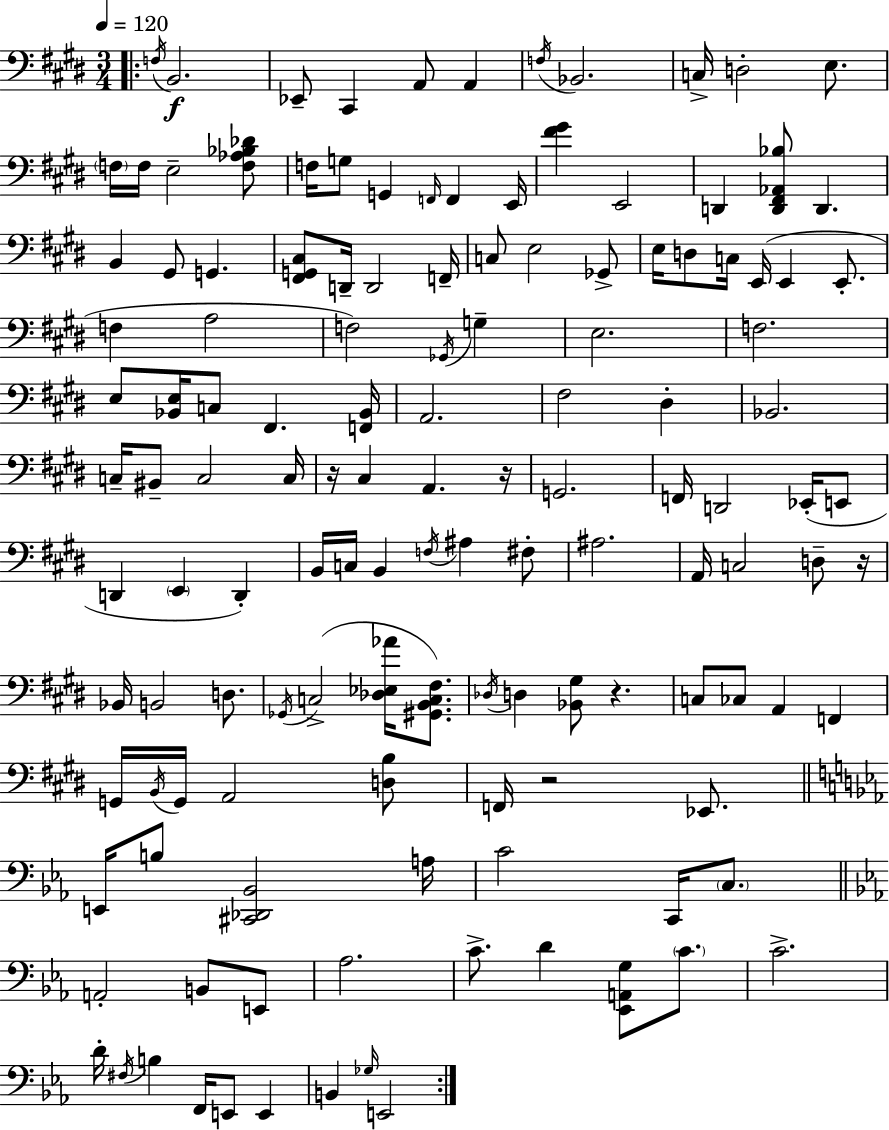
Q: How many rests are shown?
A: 5